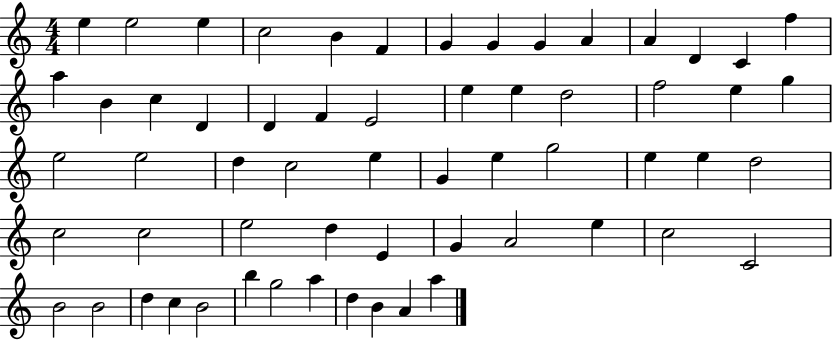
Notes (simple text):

E5/q E5/h E5/q C5/h B4/q F4/q G4/q G4/q G4/q A4/q A4/q D4/q C4/q F5/q A5/q B4/q C5/q D4/q D4/q F4/q E4/h E5/q E5/q D5/h F5/h E5/q G5/q E5/h E5/h D5/q C5/h E5/q G4/q E5/q G5/h E5/q E5/q D5/h C5/h C5/h E5/h D5/q E4/q G4/q A4/h E5/q C5/h C4/h B4/h B4/h D5/q C5/q B4/h B5/q G5/h A5/q D5/q B4/q A4/q A5/q